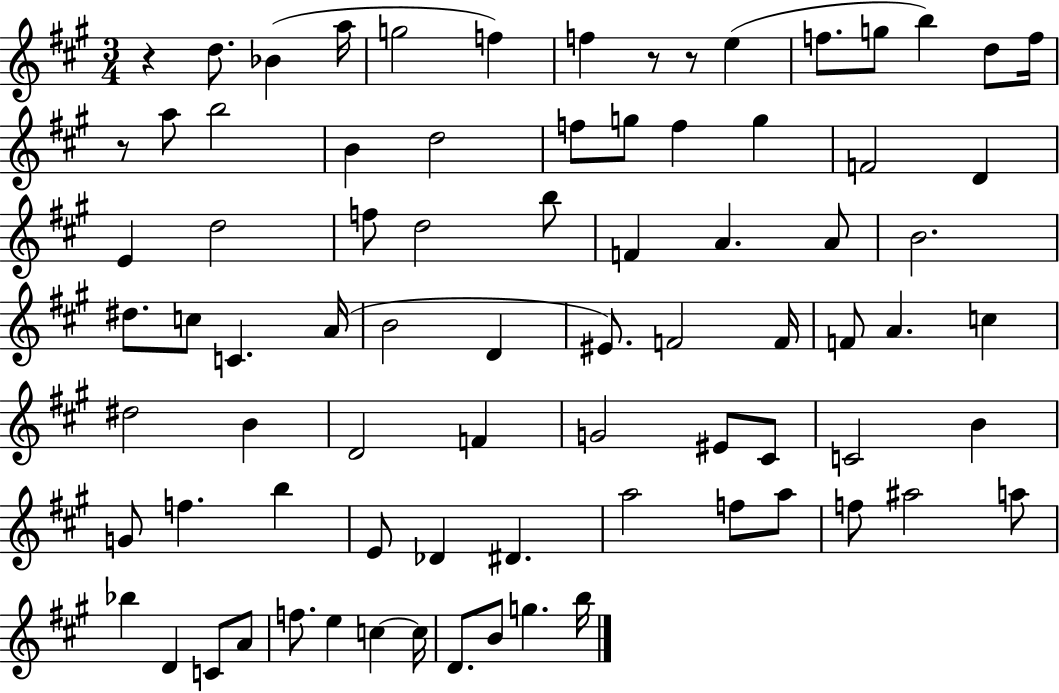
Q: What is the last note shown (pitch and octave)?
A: B5